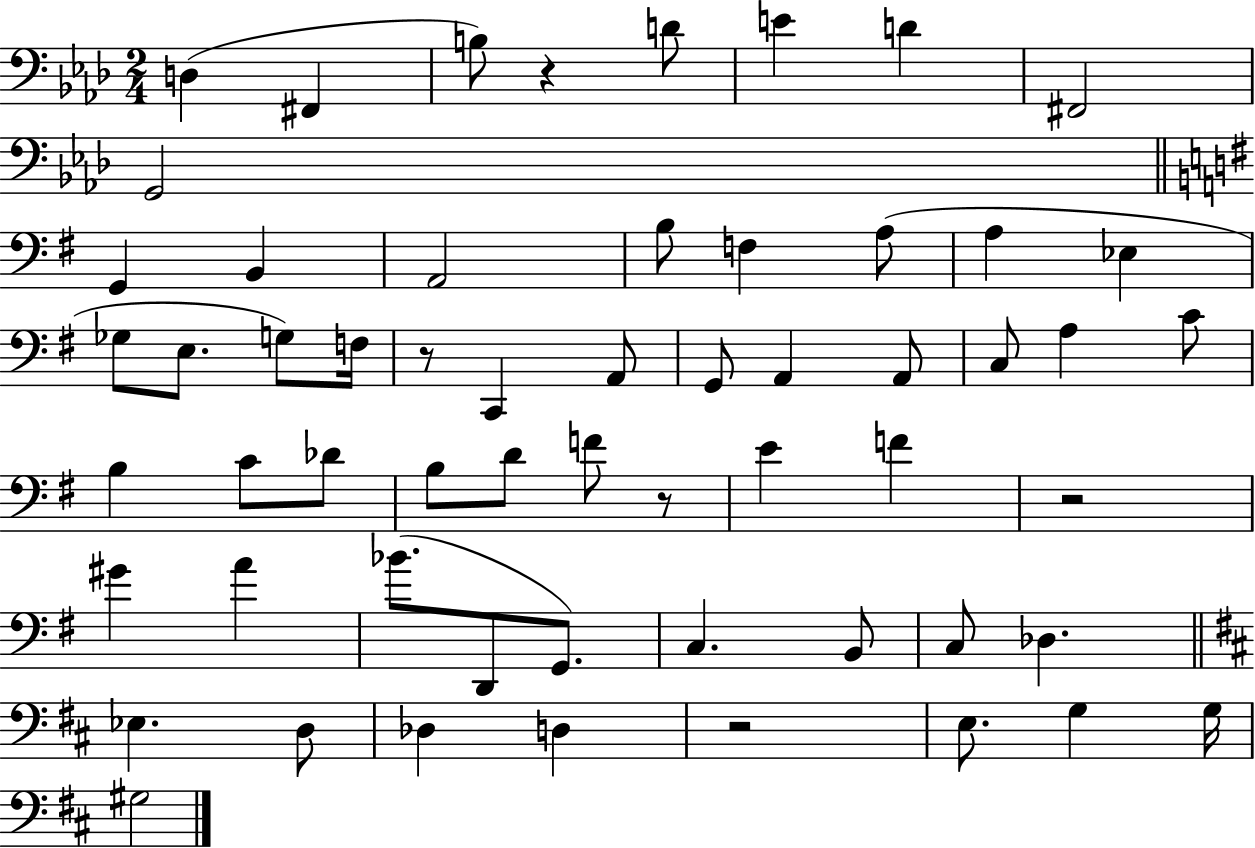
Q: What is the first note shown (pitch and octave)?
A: D3